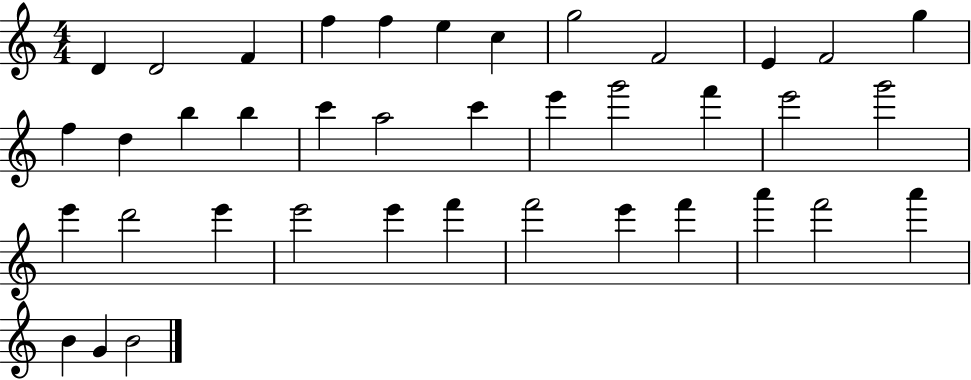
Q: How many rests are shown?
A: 0